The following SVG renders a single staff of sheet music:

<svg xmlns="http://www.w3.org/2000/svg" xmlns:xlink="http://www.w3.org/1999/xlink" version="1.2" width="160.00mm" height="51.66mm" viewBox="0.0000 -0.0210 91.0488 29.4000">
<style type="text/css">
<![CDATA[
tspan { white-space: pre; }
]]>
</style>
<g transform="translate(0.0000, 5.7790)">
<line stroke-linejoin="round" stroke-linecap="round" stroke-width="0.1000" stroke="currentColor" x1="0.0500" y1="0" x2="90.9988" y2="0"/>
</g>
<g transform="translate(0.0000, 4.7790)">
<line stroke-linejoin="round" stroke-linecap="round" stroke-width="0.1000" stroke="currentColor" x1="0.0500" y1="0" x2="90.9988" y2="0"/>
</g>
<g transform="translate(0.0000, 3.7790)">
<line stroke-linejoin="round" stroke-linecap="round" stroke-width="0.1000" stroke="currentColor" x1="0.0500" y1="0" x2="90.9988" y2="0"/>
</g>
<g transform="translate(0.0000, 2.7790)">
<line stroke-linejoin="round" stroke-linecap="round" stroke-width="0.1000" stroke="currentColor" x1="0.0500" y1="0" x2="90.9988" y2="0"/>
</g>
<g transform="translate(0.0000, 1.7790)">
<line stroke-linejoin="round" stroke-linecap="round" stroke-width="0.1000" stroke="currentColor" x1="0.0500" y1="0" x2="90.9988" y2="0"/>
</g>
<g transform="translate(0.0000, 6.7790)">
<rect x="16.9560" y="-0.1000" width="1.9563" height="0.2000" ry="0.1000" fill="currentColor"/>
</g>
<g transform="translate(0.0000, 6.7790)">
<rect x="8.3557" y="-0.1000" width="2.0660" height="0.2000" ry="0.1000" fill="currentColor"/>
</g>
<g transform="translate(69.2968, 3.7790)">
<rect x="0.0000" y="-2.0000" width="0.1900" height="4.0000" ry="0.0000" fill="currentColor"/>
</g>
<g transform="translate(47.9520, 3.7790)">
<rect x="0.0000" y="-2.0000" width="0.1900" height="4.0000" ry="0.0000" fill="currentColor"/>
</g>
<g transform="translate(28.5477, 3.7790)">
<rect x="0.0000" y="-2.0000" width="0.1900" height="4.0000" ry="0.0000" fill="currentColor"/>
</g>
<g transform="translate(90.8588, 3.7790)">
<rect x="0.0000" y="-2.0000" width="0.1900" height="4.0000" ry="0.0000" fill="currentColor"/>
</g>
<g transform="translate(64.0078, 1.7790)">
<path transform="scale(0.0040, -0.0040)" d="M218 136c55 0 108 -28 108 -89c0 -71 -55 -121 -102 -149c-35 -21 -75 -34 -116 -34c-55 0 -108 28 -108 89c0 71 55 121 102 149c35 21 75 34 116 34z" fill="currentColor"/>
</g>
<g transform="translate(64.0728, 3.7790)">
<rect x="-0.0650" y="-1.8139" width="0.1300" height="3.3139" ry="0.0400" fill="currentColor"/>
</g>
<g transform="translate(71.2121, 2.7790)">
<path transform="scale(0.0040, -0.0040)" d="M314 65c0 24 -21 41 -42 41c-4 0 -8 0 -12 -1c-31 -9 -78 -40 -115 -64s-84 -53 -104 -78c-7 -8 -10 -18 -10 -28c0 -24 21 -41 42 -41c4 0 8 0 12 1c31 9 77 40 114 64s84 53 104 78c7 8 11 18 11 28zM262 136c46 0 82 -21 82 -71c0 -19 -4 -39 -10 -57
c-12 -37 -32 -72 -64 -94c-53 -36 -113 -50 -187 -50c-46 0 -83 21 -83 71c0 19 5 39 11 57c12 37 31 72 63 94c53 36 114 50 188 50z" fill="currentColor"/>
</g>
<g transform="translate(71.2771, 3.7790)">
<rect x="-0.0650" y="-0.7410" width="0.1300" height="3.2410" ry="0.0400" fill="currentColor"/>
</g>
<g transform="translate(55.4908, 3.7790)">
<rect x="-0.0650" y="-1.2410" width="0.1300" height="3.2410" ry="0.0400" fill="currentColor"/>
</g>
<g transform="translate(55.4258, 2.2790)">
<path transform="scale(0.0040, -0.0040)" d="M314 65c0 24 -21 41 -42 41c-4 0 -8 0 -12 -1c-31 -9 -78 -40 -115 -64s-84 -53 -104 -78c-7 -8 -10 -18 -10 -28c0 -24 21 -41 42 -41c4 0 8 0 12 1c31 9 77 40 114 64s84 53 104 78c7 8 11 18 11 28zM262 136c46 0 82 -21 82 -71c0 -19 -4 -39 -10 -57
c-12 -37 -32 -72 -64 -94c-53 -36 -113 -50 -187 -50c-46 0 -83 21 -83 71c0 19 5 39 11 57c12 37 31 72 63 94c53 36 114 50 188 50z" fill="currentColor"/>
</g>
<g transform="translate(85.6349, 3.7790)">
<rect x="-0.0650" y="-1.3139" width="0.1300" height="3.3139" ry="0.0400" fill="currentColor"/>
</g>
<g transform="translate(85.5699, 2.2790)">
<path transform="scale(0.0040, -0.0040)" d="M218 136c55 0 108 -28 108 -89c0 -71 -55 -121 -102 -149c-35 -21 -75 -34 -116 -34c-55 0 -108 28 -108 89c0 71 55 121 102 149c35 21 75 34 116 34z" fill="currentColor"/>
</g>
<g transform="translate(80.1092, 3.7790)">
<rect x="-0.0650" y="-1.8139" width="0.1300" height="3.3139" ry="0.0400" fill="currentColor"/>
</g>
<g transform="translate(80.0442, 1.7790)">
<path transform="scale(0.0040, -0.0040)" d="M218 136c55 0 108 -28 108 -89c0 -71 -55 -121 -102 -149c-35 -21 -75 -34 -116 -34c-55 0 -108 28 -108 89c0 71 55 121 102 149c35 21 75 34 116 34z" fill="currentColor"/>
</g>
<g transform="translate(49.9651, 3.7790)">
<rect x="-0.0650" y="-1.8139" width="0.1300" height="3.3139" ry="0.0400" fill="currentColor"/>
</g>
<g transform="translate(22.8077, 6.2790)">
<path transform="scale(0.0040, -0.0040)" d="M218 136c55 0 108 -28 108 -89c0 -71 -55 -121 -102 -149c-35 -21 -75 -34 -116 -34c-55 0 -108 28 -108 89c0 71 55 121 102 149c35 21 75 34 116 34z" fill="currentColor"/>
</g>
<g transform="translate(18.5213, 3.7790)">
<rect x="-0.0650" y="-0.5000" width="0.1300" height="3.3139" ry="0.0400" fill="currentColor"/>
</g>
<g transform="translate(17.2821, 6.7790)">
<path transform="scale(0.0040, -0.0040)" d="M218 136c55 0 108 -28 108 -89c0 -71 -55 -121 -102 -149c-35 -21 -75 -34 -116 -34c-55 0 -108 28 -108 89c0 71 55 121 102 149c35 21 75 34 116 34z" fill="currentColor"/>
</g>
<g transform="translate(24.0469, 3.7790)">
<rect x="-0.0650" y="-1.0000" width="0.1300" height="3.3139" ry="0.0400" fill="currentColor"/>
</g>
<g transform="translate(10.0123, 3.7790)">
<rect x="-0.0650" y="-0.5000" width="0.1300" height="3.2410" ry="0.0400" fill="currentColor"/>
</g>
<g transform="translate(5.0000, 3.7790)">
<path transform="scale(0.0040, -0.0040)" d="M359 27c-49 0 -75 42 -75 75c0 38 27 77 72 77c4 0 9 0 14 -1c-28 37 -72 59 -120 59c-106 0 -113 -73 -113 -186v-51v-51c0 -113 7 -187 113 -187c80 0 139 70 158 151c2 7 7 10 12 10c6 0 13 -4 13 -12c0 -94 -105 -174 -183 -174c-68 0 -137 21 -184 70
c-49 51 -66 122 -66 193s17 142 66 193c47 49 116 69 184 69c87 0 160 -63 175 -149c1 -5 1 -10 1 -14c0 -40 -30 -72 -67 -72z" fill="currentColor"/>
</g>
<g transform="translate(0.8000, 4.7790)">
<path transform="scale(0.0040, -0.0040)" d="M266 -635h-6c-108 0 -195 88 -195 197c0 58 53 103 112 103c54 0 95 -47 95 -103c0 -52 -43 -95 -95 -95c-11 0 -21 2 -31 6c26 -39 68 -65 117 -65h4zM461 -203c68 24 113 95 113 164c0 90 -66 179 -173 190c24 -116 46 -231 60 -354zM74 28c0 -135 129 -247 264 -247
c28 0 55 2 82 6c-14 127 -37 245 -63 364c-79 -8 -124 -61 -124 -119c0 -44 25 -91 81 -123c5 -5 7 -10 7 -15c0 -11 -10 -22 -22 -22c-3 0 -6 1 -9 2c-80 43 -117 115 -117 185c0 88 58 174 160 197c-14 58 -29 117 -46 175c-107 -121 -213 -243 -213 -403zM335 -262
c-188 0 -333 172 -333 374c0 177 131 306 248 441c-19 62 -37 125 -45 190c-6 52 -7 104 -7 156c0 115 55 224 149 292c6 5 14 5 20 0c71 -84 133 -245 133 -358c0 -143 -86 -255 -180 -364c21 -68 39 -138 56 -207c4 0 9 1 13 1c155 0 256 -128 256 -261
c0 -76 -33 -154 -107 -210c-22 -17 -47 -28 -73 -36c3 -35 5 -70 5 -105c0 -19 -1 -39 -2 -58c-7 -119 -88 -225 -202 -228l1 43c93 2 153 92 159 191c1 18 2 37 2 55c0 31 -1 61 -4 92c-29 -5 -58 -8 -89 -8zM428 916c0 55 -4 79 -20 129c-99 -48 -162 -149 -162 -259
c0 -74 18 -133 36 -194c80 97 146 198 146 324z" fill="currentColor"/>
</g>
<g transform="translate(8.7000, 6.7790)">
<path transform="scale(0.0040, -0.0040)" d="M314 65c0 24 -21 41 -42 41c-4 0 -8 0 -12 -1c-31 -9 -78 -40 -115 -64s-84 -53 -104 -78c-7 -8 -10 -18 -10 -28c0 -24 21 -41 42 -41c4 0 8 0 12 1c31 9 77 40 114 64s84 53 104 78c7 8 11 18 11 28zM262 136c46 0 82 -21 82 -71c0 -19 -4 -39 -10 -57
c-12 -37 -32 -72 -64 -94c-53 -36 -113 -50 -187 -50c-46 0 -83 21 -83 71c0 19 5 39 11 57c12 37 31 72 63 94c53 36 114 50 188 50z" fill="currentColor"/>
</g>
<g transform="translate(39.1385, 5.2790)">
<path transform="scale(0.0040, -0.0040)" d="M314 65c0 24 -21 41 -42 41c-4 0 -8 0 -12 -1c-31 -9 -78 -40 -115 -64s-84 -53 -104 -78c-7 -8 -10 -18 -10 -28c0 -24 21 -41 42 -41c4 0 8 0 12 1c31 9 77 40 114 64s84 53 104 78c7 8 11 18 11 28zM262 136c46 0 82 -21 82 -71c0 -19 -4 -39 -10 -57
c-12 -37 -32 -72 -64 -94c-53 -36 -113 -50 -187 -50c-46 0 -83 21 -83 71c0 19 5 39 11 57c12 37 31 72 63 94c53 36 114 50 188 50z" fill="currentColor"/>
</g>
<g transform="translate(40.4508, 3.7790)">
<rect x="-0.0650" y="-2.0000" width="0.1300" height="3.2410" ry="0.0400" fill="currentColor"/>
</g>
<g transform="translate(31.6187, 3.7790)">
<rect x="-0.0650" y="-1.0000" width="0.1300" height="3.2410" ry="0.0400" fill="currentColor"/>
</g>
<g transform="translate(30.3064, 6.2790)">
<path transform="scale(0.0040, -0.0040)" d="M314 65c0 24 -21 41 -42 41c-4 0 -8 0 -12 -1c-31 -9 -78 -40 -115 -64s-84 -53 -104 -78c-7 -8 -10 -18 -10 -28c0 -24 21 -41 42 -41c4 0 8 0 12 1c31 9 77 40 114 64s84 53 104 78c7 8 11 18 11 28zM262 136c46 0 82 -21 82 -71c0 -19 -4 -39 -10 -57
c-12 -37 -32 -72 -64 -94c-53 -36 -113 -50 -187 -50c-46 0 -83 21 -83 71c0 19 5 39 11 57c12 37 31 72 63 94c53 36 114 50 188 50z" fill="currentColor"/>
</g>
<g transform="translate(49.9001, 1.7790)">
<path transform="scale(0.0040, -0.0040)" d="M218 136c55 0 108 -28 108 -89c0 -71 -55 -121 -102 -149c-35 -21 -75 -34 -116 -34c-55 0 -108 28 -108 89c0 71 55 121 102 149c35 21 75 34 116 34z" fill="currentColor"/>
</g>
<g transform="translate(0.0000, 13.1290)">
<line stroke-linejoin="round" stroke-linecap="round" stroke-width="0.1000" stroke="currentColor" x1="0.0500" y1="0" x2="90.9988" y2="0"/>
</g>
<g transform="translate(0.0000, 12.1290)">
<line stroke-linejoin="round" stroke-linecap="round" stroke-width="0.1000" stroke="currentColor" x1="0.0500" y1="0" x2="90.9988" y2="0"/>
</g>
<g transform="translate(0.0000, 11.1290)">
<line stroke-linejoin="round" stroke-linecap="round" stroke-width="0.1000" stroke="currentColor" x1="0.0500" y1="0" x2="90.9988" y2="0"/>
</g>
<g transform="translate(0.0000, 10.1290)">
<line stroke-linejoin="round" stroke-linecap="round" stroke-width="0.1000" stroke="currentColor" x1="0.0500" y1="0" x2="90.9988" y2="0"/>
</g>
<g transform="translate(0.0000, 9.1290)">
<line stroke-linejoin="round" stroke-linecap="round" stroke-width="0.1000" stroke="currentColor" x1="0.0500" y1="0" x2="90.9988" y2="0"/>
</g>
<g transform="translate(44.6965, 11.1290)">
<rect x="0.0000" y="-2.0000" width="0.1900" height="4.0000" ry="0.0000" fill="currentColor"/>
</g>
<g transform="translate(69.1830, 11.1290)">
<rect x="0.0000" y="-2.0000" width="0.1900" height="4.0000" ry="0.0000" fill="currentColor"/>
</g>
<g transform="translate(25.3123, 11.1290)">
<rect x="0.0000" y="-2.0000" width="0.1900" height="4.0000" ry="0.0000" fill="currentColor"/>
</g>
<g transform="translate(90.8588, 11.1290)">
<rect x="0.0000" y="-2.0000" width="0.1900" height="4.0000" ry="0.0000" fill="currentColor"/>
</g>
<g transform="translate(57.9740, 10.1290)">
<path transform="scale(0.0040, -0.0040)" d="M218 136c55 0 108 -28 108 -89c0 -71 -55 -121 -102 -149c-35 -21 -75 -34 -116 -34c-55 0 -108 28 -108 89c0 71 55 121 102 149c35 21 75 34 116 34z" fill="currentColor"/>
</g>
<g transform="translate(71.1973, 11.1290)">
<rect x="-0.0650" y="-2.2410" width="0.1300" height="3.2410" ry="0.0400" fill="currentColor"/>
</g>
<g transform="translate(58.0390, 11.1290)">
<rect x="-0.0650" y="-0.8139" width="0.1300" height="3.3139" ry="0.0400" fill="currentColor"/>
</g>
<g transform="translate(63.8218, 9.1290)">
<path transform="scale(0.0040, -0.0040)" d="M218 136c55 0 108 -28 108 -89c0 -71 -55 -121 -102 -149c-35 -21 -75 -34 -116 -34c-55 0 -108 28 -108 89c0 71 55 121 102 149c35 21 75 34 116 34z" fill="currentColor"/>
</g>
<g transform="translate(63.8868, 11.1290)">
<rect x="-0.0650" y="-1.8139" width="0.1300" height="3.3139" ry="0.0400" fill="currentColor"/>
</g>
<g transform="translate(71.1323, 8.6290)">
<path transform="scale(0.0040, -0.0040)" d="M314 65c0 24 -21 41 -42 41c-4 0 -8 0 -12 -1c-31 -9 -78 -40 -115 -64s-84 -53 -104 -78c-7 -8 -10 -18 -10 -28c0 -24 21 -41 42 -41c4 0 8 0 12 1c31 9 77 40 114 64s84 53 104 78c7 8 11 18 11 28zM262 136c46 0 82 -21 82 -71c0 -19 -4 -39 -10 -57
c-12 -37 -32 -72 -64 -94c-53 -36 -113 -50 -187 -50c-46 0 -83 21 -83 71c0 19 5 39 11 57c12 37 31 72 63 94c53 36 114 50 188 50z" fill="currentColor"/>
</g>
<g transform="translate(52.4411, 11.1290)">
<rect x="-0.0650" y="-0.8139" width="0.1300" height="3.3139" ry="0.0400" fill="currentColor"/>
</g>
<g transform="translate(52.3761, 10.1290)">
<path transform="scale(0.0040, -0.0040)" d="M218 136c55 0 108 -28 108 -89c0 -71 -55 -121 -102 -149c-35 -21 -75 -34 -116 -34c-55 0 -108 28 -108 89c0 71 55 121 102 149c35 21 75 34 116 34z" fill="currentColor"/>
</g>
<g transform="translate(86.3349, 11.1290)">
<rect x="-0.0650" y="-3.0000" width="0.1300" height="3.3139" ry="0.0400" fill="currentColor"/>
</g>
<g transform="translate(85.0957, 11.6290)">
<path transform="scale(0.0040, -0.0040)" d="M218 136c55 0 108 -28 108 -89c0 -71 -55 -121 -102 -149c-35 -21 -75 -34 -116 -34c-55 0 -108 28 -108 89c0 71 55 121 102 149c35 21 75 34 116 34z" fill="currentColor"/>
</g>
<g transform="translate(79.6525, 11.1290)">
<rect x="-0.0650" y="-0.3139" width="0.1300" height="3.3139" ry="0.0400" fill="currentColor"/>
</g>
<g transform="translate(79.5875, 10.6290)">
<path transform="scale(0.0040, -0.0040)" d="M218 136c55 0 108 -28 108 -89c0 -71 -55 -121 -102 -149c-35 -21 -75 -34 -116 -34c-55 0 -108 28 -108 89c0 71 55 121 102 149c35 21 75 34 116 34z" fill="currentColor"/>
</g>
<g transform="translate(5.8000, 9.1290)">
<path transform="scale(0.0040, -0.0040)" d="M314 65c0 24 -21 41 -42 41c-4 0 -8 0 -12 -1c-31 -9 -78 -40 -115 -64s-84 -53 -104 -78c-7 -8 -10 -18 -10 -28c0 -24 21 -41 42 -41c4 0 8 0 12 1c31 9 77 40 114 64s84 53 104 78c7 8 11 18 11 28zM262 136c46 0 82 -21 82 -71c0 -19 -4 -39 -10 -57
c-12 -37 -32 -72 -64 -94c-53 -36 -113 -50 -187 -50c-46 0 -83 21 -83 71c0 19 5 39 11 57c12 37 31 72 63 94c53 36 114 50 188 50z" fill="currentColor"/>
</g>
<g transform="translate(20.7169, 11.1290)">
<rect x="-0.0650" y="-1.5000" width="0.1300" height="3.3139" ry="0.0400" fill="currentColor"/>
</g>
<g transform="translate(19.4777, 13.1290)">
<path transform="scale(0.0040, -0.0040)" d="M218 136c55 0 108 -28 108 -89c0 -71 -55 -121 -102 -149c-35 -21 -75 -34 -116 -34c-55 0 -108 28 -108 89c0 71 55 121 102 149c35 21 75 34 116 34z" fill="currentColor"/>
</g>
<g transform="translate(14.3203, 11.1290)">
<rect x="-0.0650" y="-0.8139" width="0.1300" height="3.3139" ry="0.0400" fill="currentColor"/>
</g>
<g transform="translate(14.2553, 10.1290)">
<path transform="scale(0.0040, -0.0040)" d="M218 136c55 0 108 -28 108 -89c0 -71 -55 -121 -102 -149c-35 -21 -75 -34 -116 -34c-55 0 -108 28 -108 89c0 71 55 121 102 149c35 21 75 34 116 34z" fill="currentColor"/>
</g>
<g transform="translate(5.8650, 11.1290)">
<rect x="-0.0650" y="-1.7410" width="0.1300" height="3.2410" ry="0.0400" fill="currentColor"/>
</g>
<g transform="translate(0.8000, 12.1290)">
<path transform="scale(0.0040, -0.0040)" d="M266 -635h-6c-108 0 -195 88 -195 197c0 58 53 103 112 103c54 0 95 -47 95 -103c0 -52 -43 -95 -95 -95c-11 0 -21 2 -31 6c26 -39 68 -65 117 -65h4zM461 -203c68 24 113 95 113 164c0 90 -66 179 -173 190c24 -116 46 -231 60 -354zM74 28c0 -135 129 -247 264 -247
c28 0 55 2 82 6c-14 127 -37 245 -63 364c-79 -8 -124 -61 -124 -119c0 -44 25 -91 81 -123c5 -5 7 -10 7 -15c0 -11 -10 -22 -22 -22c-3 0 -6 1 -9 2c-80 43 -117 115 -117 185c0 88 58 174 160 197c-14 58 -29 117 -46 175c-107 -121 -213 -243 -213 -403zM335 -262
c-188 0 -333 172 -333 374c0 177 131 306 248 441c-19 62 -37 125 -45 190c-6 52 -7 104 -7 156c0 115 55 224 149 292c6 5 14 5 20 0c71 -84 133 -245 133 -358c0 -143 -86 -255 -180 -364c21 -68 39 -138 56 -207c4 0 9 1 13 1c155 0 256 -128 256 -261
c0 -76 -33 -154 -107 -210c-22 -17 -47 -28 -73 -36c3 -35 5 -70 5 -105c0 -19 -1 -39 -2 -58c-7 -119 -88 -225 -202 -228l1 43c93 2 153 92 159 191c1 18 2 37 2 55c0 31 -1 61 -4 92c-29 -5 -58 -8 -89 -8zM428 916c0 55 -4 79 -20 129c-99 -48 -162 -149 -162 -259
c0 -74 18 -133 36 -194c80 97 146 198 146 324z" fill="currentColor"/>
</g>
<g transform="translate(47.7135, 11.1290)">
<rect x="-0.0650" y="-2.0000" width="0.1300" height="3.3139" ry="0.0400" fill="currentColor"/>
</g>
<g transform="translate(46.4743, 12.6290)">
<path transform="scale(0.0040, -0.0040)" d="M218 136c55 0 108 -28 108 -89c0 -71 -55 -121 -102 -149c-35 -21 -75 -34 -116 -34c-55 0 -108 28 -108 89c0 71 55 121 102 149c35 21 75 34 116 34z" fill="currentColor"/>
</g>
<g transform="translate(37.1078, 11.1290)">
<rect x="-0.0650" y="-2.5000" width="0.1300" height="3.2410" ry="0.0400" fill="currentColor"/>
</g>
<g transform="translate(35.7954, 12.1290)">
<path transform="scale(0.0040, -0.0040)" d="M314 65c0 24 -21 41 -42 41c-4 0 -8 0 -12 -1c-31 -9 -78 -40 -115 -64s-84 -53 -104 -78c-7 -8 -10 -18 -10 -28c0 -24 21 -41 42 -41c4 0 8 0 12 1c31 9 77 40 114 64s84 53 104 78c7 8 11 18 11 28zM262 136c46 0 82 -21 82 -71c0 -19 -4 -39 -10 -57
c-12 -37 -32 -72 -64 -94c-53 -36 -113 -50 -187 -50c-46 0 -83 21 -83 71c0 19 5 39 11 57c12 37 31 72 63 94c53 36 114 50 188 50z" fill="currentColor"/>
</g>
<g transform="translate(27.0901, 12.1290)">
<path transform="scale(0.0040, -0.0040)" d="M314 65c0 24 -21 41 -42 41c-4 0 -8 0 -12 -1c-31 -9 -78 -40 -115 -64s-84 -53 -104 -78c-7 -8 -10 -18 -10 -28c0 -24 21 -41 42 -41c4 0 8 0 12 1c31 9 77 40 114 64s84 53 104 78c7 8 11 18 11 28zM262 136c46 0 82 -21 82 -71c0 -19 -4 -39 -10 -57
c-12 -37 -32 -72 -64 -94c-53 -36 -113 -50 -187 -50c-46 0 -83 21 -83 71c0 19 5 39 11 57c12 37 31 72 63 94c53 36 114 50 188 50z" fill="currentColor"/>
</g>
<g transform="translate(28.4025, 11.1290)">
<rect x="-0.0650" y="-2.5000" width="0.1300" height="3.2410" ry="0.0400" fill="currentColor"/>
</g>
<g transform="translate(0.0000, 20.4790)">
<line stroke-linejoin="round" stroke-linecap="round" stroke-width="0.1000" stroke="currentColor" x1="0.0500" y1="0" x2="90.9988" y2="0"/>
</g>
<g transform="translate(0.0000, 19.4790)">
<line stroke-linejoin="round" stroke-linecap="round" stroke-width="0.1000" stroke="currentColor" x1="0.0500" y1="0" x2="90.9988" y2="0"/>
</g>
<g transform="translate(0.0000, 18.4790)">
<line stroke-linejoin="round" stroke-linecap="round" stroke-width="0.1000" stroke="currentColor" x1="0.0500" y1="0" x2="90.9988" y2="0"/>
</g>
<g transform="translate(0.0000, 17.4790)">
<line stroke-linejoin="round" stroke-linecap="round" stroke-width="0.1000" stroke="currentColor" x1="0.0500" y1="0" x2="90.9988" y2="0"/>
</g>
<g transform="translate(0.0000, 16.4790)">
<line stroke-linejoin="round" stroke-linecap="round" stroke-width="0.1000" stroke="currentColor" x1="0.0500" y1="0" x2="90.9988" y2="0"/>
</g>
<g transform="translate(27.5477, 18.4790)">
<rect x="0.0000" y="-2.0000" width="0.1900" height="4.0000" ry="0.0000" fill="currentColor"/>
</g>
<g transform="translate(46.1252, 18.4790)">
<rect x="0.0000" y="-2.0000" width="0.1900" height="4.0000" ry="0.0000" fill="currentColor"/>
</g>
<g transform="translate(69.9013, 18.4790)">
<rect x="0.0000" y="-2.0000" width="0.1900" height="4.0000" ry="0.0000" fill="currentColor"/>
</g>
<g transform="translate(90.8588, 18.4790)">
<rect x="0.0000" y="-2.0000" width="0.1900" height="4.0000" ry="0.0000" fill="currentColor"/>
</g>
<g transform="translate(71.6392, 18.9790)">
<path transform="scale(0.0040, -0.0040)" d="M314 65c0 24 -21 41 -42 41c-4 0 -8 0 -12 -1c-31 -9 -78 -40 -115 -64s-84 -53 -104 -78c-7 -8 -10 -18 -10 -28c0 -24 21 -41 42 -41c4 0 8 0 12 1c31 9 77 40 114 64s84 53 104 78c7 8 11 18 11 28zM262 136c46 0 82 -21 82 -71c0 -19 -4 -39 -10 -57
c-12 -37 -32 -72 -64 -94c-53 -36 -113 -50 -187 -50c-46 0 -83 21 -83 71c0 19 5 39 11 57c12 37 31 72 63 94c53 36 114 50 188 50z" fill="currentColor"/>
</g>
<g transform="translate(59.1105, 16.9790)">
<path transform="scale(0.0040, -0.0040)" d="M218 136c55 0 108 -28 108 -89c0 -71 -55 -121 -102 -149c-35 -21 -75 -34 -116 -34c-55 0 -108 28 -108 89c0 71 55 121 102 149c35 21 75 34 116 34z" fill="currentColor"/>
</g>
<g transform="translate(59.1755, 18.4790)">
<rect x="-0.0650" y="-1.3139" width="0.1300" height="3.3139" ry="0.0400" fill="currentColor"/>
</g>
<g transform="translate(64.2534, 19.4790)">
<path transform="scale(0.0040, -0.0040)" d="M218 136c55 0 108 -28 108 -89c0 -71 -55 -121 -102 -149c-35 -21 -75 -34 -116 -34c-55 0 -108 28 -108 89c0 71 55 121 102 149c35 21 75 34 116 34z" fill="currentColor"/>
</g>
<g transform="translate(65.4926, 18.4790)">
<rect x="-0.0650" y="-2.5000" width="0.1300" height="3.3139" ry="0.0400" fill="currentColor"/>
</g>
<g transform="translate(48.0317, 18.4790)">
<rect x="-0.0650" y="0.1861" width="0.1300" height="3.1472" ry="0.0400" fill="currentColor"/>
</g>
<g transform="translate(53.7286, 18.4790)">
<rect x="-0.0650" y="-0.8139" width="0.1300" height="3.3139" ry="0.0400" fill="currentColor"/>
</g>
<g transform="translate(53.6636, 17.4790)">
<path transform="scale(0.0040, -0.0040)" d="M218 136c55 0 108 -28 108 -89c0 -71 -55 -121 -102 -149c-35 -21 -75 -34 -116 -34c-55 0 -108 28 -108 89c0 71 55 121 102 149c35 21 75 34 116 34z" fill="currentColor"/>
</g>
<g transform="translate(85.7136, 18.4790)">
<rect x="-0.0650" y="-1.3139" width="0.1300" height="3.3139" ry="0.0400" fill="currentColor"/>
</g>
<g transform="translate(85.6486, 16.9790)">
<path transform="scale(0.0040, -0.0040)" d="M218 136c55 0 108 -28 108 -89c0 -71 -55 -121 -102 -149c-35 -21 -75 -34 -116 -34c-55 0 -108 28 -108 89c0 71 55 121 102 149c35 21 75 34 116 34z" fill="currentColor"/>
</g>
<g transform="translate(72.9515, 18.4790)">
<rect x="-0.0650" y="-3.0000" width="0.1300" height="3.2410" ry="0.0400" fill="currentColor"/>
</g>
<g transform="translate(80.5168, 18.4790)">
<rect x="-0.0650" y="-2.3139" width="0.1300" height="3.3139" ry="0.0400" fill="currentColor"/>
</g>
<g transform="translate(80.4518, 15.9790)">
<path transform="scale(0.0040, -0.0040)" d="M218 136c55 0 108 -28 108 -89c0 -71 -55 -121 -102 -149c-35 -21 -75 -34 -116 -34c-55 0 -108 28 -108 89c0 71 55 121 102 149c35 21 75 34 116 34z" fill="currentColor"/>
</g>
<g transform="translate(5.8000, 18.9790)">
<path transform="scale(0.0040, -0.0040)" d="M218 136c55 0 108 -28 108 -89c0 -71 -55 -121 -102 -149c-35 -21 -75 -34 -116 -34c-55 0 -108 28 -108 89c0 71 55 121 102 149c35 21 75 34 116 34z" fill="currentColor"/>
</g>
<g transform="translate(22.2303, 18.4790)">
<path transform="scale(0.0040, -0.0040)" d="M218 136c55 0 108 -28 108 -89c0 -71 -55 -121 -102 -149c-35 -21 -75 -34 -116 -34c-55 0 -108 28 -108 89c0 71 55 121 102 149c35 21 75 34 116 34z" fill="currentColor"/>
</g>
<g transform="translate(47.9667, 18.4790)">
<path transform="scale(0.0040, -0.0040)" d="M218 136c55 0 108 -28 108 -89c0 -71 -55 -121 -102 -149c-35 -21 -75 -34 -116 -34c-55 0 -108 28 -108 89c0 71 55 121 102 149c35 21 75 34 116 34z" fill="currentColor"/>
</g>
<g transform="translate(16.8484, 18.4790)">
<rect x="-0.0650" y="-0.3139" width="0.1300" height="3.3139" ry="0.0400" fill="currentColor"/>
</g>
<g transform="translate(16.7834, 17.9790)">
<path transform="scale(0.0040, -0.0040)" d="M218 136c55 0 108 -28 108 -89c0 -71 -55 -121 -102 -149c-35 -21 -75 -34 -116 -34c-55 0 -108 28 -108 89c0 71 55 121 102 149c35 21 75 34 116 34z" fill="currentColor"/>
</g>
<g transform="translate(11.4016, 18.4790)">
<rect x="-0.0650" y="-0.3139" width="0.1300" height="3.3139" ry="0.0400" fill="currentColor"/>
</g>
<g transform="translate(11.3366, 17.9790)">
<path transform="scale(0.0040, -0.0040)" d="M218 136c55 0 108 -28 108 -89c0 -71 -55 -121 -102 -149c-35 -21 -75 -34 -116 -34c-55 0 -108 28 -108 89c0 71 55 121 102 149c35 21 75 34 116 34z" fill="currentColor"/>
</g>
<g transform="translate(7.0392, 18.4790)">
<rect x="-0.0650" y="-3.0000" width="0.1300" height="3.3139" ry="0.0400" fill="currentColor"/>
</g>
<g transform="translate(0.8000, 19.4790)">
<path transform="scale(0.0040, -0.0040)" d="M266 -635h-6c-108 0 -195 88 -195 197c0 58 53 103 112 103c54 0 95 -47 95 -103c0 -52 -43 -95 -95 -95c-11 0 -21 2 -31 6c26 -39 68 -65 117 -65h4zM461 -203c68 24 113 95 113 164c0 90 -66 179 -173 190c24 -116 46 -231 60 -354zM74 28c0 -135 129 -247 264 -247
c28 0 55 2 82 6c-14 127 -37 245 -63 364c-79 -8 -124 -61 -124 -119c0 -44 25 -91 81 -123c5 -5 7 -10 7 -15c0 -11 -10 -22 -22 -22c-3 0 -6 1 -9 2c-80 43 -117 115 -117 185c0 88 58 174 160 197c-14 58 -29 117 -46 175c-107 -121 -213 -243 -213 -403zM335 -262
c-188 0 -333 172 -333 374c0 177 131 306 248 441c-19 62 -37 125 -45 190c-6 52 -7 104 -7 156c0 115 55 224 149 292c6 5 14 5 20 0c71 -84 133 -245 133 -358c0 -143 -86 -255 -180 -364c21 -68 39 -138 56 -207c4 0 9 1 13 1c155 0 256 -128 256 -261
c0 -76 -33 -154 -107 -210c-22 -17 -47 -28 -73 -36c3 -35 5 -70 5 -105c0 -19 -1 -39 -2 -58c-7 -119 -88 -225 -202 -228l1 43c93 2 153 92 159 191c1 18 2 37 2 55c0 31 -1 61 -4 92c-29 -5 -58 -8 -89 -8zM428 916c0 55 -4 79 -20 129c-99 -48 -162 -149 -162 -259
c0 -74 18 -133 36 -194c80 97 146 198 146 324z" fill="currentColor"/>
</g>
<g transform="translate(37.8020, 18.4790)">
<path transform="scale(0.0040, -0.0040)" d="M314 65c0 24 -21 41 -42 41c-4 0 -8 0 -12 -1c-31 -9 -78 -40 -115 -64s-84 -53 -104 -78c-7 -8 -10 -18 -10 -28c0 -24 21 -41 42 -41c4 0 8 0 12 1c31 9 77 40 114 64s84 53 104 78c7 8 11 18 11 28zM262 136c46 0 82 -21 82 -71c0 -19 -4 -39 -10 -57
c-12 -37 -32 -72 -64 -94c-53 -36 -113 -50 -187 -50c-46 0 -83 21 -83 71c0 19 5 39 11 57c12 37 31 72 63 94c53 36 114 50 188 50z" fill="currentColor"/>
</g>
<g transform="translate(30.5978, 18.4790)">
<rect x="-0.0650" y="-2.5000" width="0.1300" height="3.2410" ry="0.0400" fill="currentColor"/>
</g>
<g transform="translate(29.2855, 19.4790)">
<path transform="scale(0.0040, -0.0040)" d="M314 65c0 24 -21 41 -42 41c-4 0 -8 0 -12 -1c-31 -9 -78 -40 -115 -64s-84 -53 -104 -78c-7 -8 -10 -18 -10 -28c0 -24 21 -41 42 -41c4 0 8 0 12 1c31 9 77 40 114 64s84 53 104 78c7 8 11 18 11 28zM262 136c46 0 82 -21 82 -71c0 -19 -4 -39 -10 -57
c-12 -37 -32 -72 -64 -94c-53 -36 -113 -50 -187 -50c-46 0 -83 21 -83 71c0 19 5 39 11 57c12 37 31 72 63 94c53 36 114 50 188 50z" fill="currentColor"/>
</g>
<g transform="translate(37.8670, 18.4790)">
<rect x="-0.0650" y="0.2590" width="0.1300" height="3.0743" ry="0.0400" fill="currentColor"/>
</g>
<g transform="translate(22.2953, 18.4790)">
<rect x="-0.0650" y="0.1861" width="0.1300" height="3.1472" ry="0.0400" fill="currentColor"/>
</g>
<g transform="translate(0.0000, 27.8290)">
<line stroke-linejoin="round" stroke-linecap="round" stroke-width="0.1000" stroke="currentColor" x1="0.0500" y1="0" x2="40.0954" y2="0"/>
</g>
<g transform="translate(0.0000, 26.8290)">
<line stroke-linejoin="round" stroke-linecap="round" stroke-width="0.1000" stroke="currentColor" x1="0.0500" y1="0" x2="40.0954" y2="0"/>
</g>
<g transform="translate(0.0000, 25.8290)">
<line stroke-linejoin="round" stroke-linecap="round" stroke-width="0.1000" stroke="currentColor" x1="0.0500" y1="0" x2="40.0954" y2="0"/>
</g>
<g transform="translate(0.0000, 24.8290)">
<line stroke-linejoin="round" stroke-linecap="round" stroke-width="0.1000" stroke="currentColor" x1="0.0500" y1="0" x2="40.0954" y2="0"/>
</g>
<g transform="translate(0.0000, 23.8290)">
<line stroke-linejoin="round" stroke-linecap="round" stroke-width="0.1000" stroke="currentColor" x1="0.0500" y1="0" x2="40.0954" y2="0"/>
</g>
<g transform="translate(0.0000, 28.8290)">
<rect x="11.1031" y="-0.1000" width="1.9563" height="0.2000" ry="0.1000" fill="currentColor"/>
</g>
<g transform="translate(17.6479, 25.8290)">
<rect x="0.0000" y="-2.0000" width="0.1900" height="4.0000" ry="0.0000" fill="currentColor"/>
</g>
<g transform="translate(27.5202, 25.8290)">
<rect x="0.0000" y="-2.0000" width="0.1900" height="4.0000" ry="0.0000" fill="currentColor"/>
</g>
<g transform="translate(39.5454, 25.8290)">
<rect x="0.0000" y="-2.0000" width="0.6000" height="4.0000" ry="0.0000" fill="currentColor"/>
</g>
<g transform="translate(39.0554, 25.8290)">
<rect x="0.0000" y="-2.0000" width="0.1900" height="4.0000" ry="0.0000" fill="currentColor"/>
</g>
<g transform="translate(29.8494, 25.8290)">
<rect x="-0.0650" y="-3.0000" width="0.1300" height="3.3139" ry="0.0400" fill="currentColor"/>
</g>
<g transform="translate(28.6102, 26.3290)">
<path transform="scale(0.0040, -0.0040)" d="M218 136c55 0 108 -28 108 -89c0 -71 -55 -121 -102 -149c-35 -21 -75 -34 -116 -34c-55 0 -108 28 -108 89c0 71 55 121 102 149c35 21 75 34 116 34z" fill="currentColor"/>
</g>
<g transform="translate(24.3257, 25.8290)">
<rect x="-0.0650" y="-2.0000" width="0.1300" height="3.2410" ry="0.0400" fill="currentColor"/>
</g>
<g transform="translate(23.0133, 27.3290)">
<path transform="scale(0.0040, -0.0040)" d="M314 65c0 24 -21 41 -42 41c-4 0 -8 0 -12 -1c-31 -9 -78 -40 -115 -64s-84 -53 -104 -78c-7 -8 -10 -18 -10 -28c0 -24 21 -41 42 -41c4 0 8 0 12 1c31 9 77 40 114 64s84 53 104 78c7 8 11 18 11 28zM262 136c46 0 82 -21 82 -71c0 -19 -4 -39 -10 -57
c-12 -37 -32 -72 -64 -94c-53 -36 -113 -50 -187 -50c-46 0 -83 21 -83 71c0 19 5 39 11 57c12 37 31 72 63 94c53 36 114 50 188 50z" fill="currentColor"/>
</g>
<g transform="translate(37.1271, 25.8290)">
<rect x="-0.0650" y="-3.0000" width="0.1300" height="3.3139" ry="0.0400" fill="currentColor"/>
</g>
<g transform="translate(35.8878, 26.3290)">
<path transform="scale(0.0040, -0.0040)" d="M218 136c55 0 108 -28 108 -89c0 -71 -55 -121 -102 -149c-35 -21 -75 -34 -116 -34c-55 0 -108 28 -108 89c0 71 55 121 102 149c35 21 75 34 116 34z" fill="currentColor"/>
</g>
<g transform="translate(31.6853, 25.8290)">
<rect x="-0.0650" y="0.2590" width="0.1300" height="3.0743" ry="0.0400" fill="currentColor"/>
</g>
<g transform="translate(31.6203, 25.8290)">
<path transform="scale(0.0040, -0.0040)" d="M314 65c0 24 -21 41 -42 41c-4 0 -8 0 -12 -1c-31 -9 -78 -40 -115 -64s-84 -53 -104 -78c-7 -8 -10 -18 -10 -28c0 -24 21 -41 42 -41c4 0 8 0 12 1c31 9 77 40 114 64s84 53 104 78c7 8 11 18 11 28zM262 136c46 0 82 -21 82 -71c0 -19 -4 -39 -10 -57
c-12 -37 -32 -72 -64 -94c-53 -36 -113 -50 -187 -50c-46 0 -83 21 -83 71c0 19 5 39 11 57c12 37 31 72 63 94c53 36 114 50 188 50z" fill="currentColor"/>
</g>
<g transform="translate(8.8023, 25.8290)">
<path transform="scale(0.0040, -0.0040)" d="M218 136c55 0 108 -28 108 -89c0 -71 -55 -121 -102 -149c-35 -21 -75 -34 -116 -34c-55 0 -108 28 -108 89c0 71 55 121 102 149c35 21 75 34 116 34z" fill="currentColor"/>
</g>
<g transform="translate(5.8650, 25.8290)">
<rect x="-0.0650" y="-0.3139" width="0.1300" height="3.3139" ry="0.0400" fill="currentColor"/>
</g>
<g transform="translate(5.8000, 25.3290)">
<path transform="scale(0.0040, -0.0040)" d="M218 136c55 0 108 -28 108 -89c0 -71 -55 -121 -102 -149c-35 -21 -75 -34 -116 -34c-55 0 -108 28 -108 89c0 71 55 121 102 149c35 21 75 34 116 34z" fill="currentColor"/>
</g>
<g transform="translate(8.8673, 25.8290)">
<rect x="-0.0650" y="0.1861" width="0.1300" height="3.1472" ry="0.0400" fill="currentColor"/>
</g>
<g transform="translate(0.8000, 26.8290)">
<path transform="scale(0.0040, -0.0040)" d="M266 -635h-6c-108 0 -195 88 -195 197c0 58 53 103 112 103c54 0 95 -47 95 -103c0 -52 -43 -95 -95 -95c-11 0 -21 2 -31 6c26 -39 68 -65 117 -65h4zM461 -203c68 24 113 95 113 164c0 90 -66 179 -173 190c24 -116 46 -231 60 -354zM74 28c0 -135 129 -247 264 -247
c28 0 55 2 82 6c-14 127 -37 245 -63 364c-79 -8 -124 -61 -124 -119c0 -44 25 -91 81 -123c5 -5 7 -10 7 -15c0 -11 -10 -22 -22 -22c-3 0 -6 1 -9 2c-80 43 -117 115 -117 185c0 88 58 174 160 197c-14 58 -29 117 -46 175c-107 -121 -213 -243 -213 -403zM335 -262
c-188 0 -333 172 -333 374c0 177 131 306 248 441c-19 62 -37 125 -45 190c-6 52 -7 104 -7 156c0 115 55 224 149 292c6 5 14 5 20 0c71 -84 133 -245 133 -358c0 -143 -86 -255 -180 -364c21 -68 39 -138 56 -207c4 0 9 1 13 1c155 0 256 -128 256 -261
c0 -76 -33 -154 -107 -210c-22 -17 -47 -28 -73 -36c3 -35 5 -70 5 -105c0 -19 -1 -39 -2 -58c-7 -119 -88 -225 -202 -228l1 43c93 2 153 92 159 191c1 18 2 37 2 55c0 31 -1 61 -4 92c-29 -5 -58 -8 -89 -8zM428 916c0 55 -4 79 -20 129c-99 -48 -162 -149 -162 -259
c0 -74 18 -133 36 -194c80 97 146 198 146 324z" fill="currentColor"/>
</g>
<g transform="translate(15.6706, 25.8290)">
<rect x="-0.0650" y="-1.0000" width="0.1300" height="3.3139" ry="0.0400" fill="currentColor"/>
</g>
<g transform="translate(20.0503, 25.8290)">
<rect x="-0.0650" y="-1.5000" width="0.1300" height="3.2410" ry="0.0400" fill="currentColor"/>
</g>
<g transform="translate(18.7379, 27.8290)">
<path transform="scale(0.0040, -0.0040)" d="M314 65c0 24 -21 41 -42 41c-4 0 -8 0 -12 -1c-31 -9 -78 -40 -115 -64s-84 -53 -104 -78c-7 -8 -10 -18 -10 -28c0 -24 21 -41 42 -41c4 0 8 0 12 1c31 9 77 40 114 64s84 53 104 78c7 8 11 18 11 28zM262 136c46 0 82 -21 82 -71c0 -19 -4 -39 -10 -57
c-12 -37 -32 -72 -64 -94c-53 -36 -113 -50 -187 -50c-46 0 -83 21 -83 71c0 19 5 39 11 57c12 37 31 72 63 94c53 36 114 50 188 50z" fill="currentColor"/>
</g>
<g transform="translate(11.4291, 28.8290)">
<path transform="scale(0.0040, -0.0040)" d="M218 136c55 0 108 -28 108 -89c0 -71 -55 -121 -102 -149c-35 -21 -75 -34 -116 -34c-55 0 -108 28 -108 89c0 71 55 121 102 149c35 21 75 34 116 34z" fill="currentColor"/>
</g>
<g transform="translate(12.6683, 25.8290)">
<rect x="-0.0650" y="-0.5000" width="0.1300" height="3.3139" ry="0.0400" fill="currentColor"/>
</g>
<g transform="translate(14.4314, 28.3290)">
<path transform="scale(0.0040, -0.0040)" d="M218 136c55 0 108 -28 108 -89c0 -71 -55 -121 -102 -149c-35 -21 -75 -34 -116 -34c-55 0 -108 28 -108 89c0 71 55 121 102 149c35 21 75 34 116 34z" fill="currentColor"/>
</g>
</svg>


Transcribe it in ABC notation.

X:1
T:
M:C
L:1/8
K:C
C4 C2 D2 | D4 F4 | f2 e4 f2 | d4 f2 e2 |
f4 d2 E2 | G4 G4 | F2 d2 d2 f2 | g4 c2 A2 |
A2 c2 c2 B2 | G4 B4 | B2 d2 e2 G2 | A4 g2 e2 |
c2 B2 C2 D2 | E4 F4 | A2 B4 A2 |]